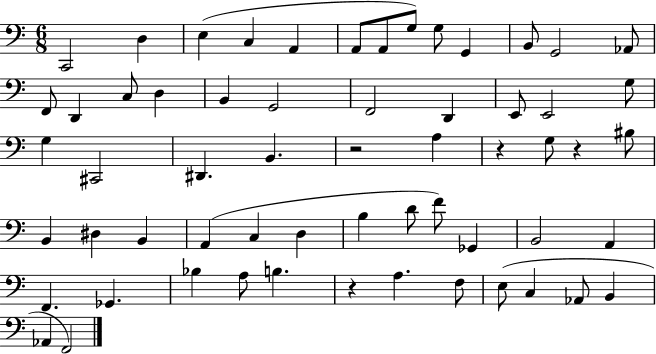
{
  \clef bass
  \numericTimeSignature
  \time 6/8
  \key c \major
  c,2 d4 | e4( c4 a,4 | a,8 a,8 g8) g8 g,4 | b,8 g,2 aes,8 | \break f,8 d,4 c8 d4 | b,4 g,2 | f,2 d,4 | e,8 e,2 g8 | \break g4 cis,2 | dis,4. b,4. | r2 a4 | r4 g8 r4 bis8 | \break b,4 dis4 b,4 | a,4( c4 d4 | b4 d'8 f'8) ges,4 | b,2 a,4 | \break f,4. ges,4. | bes4 a8 b4. | r4 a4. f8 | e8( c4 aes,8 b,4 | \break aes,4 f,2) | \bar "|."
}